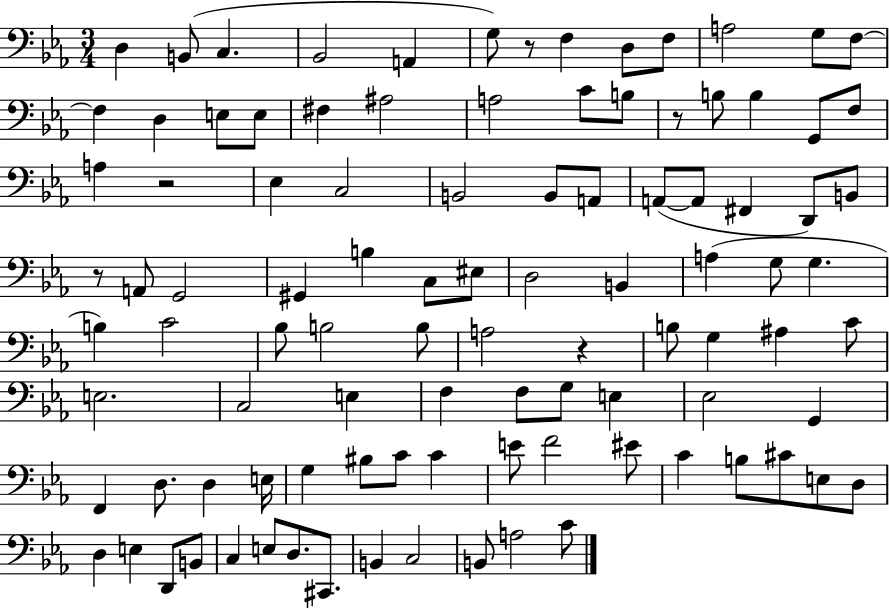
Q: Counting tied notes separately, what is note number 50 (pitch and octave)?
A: Bb3